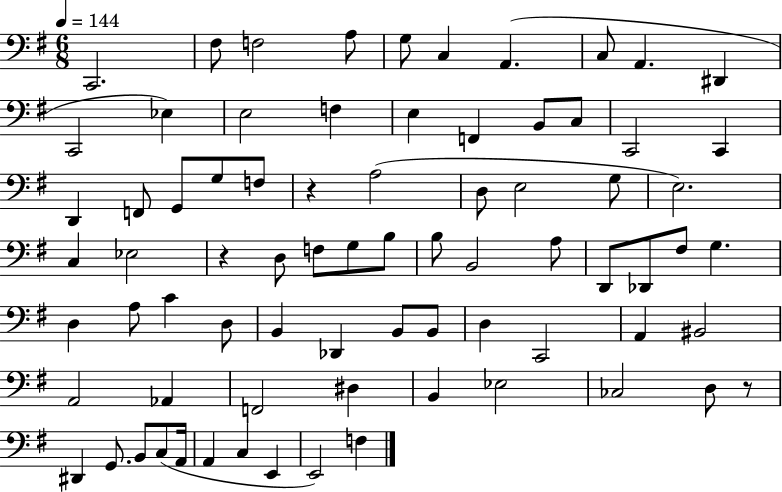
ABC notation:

X:1
T:
M:6/8
L:1/8
Q:1/4=144
K:G clef=bass
C,,6 | F, =F,4 A, | G, C,2 (A,,3 | C, A,,3 ^D,,2 |
C,,4 _E,2) | E,4 =F,2 | E,2 =F,,2 B,, C, | C,,4 C,,2 |
D,,2 =F,, G,, G, =F, | z2 (A,4 | D, E,4 G, | E,6) |
C,2 _E,4 | z2 D, =F, G, B, | B, B,,4 A, | D,, _D,, F, G,3 |
D,2 A, C2 D, | B,,2 _D,,2 B,, B,, | D,2 C,,4 | A,,2 ^B,,4 |
A,,4 _A,,2 | =F,,4 ^D,2 | B,,2 _E,4 | _C,4 D, z |
^D,,2 G,,3/2 B,, (C, A,,/2 | A,,2 C,2 E,,2 | E,,4) =F,2 |]